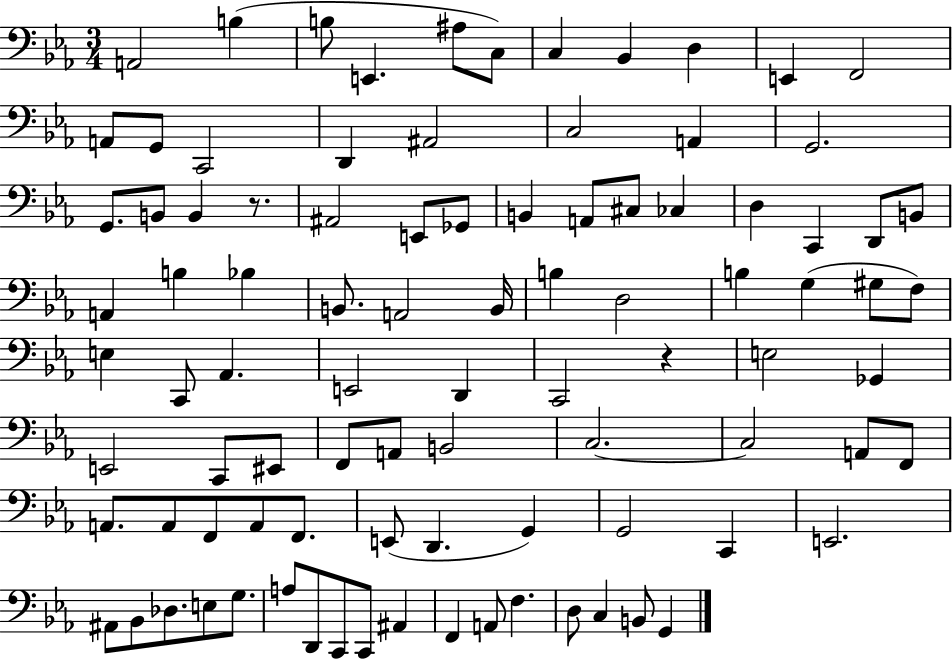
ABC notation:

X:1
T:
M:3/4
L:1/8
K:Eb clef=bass
=A,,4 (=B,2 | =B, =E,,3 ^A, C,) | C,2 B,,2 D,2 | =E,,2 F,,4 |
=A,, G,, C,,4 | D,,2 ^A,,4 | C,4 =A,,2 | G,,6 |
G,,3/2 =B,, =B,,2 z3/2 | ^A,,4 =E,, _G,, | =B,,2 =A,, ^C, _C,2 | D,2 C,,2 D,, =B,, |
=A,,2 =B,2 _B,2 | =B,,3/2 =A,,4 =B,,/2 | =B,2 D,4 | =B,2 (G,2 ^G, F,) |
=E,2 C,, A,,3 | =E,,4 D,,2 | C,,4 z2 | =E,4 _G,,2 |
=E,,4 C,, ^E,, | F,, =A,, =B,,4 | C,6- | C,4 =A,, F,, |
=A,,3/2 =A,, F,, =A,, F,,3/2 | (=E,, D,,3 G,,2) | G,,4 C,,2 | =E,,6 |
^A,, B,, _D,3/2 =E, G,3/2 | =A, D,, C,, C,, ^A,,2 | F,,2 =A,, F,3 | D, C,2 =B,, G,,2 |]